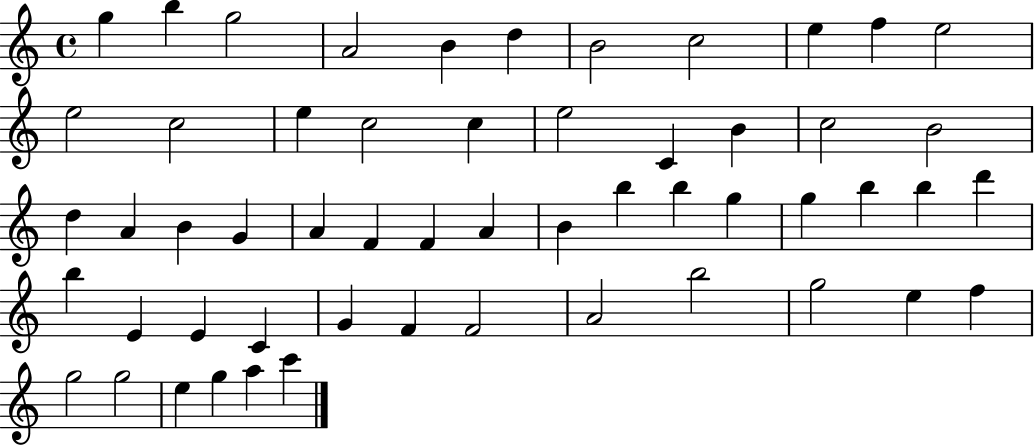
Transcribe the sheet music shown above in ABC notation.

X:1
T:
M:C
L:1/8
K:C
g2 b2 g4 | A4 B2 d2 | B4 c4 | e2 f2 e4 |
e4 c4 | e2 c4 c2 | e4 C2 B2 | c4 B4 |
d2 A2 B2 G2 | A2 F2 F2 A2 | B2 b2 b2 g2 | g2 b2 b2 d'2 |
b2 E2 E2 C2 | G2 F2 F4 | A4 b4 | g4 e2 f2 |
g4 g4 | e2 g2 a2 c'2 |]